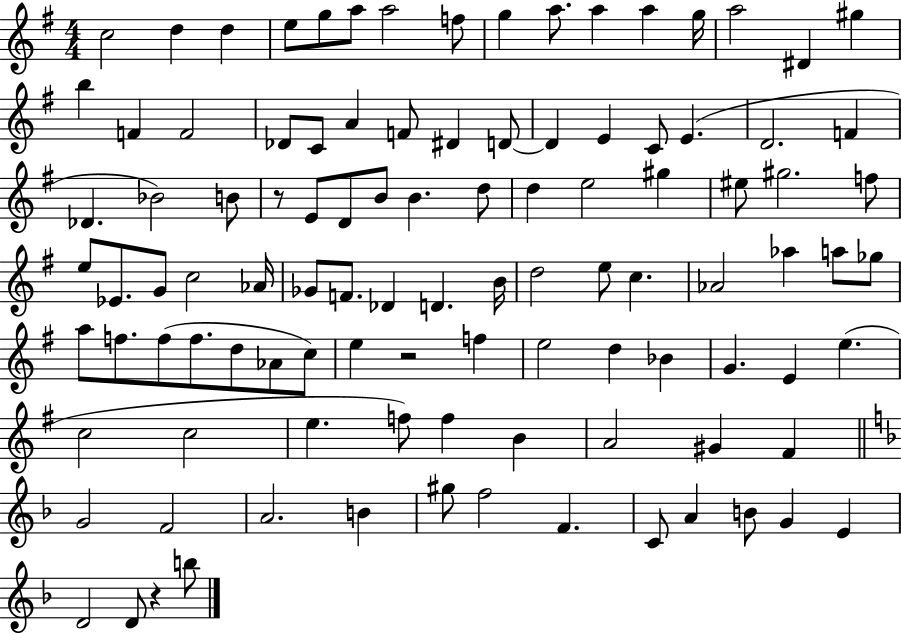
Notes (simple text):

C5/h D5/q D5/q E5/e G5/e A5/e A5/h F5/e G5/q A5/e. A5/q A5/q G5/s A5/h D#4/q G#5/q B5/q F4/q F4/h Db4/e C4/e A4/q F4/e D#4/q D4/e D4/q E4/q C4/e E4/q. D4/h. F4/q Db4/q. Bb4/h B4/e R/e E4/e D4/e B4/e B4/q. D5/e D5/q E5/h G#5/q E#5/e G#5/h. F5/e E5/e Eb4/e. G4/e C5/h Ab4/s Gb4/e F4/e. Db4/q D4/q. B4/s D5/h E5/e C5/q. Ab4/h Ab5/q A5/e Gb5/e A5/e F5/e. F5/e F5/e. D5/e Ab4/e C5/e E5/q R/h F5/q E5/h D5/q Bb4/q G4/q. E4/q E5/q. C5/h C5/h E5/q. F5/e F5/q B4/q A4/h G#4/q F#4/q G4/h F4/h A4/h. B4/q G#5/e F5/h F4/q. C4/e A4/q B4/e G4/q E4/q D4/h D4/e R/q B5/e